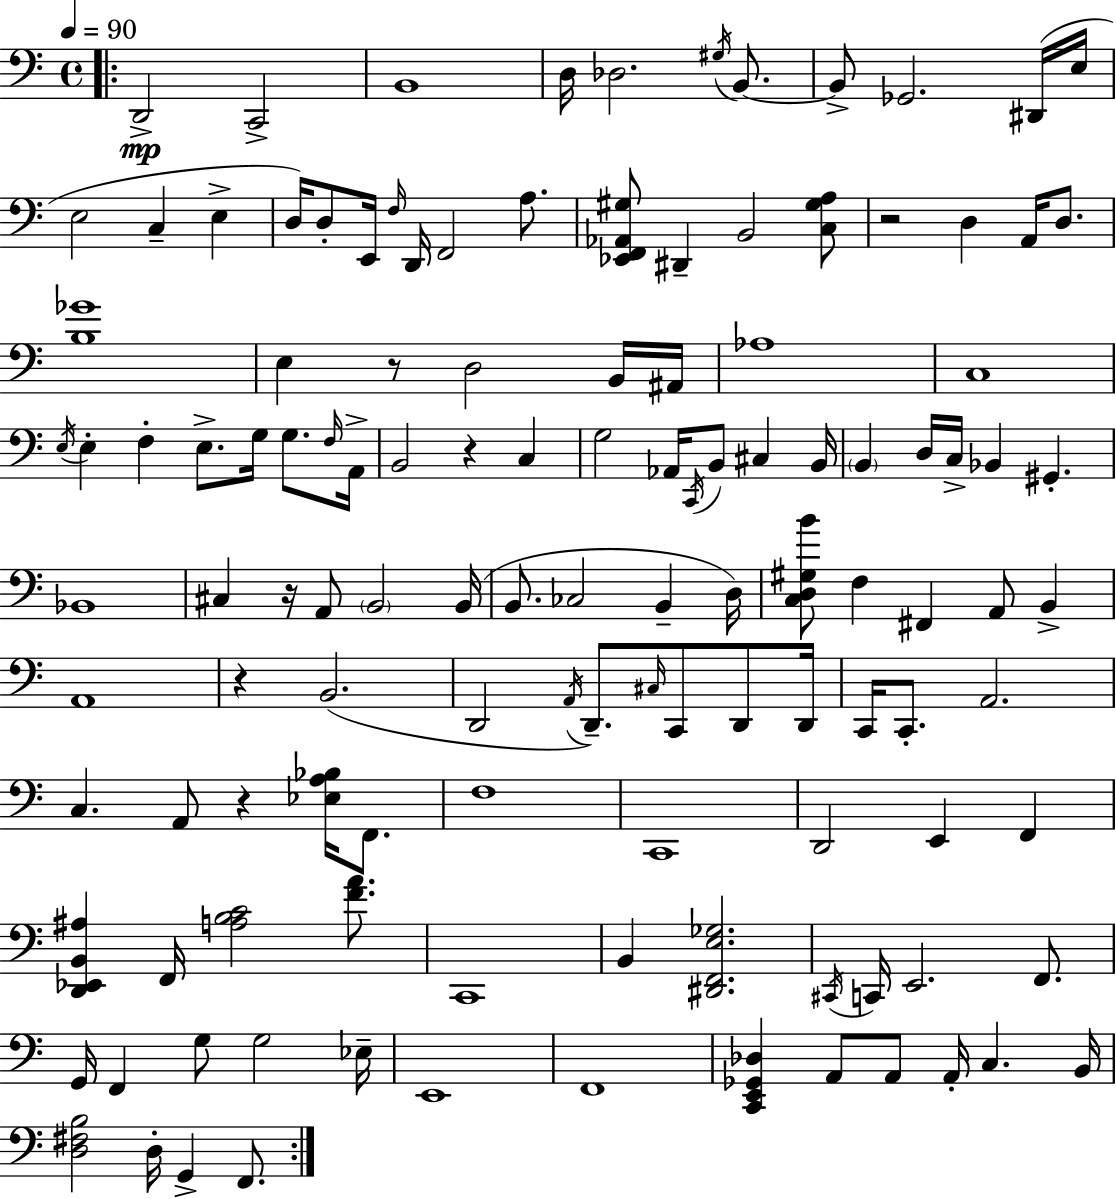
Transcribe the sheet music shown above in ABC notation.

X:1
T:
M:C
L:1/8
Q:1/4=90
K:Am clef=bass
|: !mp!!accent!D,,4 !accent!C,,4 | B,,8 | D,/2 _D,6 {/^G,/2} B,,3/2- | !accent!B,, _G,,6 (^D,,/2 E,/2 |
E,4 !tenuto!C,2 !accent!E,2 | D,/2) .D, E,,/2 {F,/2} D,,/2 F,,4 A,3/2 | [_E,,F,,_A,,^G,] !tenuto!^D,,2 B,,4 [C,^G,=A,] | z4 D,2 A,,/2 D,3/2 |
[B,_G]8 | E,2 z D,4 B,,/2 ^A,,/2 | _A,8 | C,8 |
{/E,/2} .E,2 .F,2 !accent!E,3/2 G,/2 G,3/2 {F,/2} !accent!A,,/2 | B,,4 z2 C,2 | G,4 _A,,/2 {/C,,/2} B,, ^C,2 B,,/2 | B,,2 D,/2 !accent!C,/2 _B,,2 .^G,,3 |
_B,,8 | ^C,2 z/2 A,, B,,4 (B,,/2 | B,,3/2 _C,4 !tenuto!B,,2 D,/2) | [C,D,^G,B] F,2 ^F,,2 A,, !accent!B,,2 |
A,,8 | z2 (B,,6 | D,,4 {/A,,/2} !tenuto!D,,3/2) {^C,/2} =C,, D,, D,,/2 | C,,/2 .C,,3/2 A,,6 |
C,3 A,, z2 [_E,A,_B,]/2 F,,3/2 | F,8 | C,,8 | D,,4 E,,2 F,,2 |
[D,,_E,,B,,^A,]2 F,,/2 [=A,B,C]4 [F=A]3/2 | C,,8 | B,,2 [^D,,F,,E,_G,]6 | {/^C,,/2} =C,,/2 E,,6 F,,3/2 |
G,,/2 F,,2 G, G,4 !tenuto!_E,/2 | E,,8 | F,,8 | [C,,E,,_G,,_D,]2 A,, A,, .A,,/2 C,3 B,,/2 |
[D,^F,B,]4 .D,/2 !accent!G,,2 =F,,3/2 :|